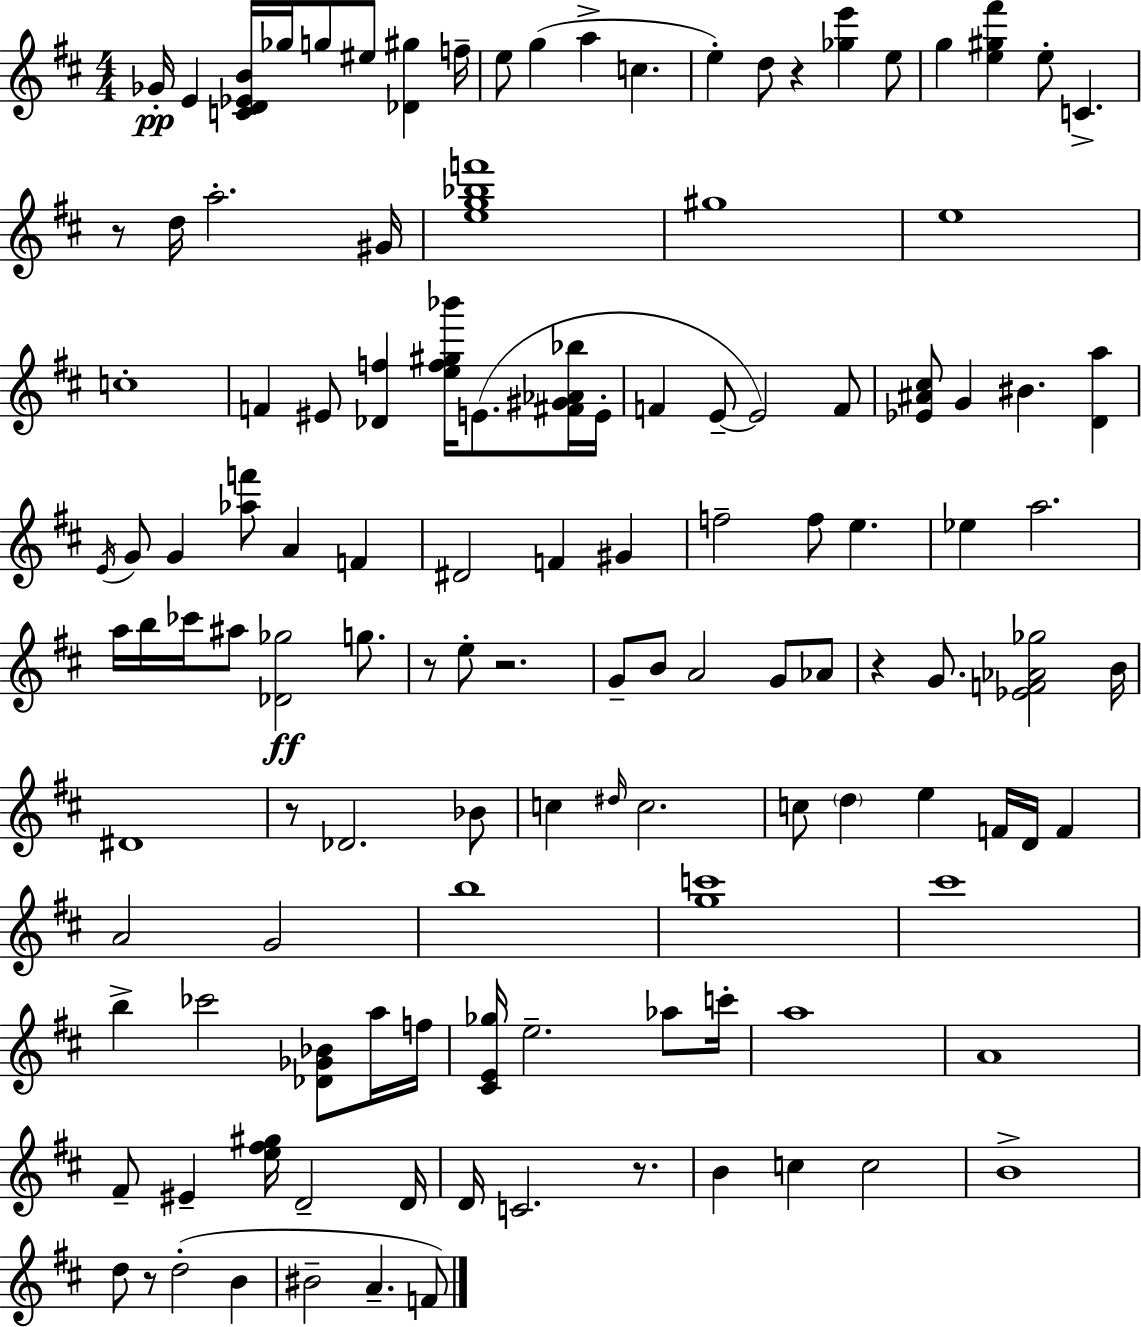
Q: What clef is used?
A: treble